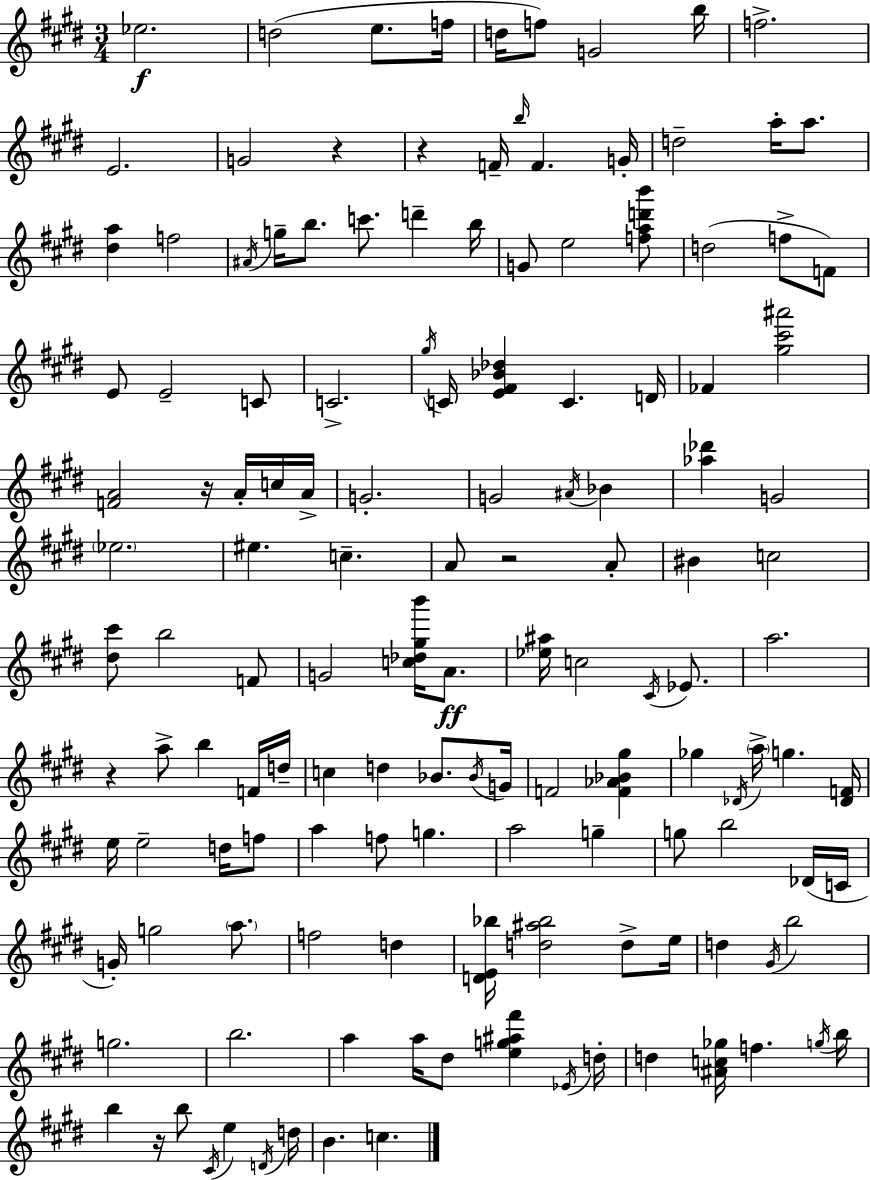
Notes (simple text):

Eb5/h. D5/h E5/e. F5/s D5/s F5/e G4/h B5/s F5/h. E4/h. G4/h R/q R/q F4/s {B5/s} F4/q. G4/s D5/h A5/s A5/e. [D#5,A5]/q F5/h {A#4/s} G5/s B5/e. C6/e. D6/q B5/s G4/e E5/h [F5,A5,D6,B6]/e D5/h F5/e F4/e E4/e E4/h C4/e C4/h. {G#5/s} C4/s [E4,F#4,Bb4,Db5]/q C4/q. D4/s Fb4/q [G#5,C#6,A#6]/h [F4,A4]/h R/s A4/s C5/s A4/s G4/h. G4/h {A#4/s} Bb4/q [Ab5,Db6]/q G4/h Eb5/h. E#5/q. C5/q. A4/e R/h A4/e B#4/q C5/h [D#5,C#6]/e B5/h F4/e G4/h [C5,Db5,G#5,B6]/s A4/e. [Eb5,A#5]/s C5/h {C#4/s} Eb4/e. A5/h. R/q A5/e B5/q F4/s D5/s C5/q D5/q Bb4/e. {Bb4/s} G4/s F4/h [F4,Ab4,Bb4,G#5]/q Gb5/q {Db4/s} A5/s G5/q. [Db4,F4]/s E5/s E5/h D5/s F5/e A5/q F5/e G5/q. A5/h G5/q G5/e B5/h Db4/s C4/s G4/s G5/h A5/e. F5/h D5/q [D4,E4,Bb5]/s [D5,A#5,Bb5]/h D5/e E5/s D5/q {G#4/s} B5/h G5/h. B5/h. A5/q A5/s D#5/e [E5,G5,A#5,F#6]/q {Eb4/s} D5/s D5/q [A#4,C5,Gb5]/s F5/q. {G5/s} B5/s B5/q R/s B5/e {C#4/s} E5/q {D4/s} D5/s B4/q. C5/q.